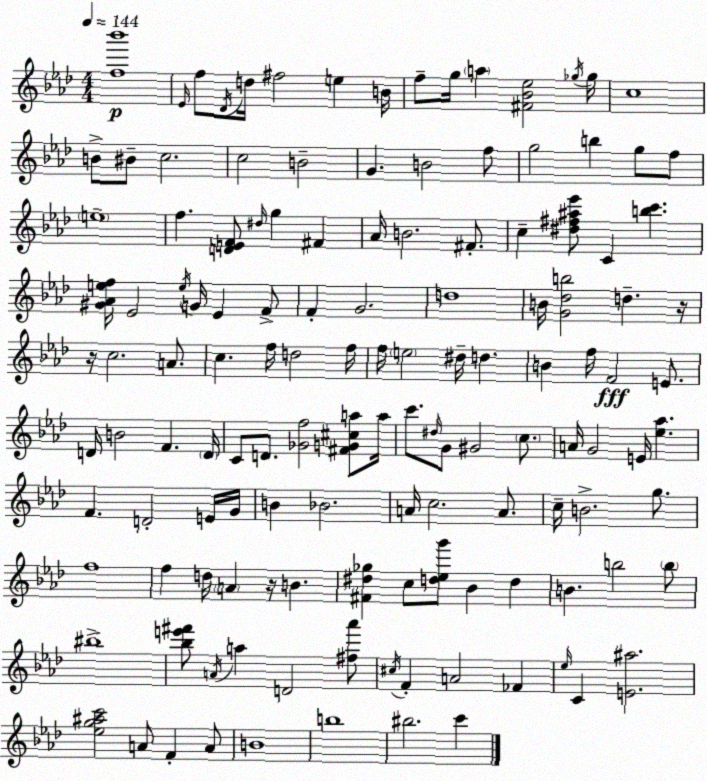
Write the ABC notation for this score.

X:1
T:
M:4/4
L:1/8
Q:1/4=144
K:Ab
!p![fb']8 | {E/2} f {/D/2} =d/2 ^f4 =e2 =B/2 | !tenuto!f g/2 =a2 [^FBe]4 {/_g/2} _g/2 | c8 |
!accent!=B !tenuto!^B c6 | c4 !tenuto!=B4 | G3 =B4 f | g4 =b2 g f |
!tenuto!=e8 | f3 [=D=EF] {^d/2} g2 ^F2 | A/2 =B6 .^F3/2 | !tenuto!c2 [^d^f^ae'] C2 [=bc']3 |
[^GA=ef]/2 _E4 {/=e/2} =G/2 _E2 !accent!F | .F2 G6 | =d8 | =B/2 [Gd=b]4 !tenuto!=d3 z/2 |
z/2 c6 =A3/2 | c3 f/2 =d4 f/2 | f/2 =e4 !tenuto!^d/2 =d3 | =B2 f/2 !fff!F4 =E3/2 |
=D/2 =B4 F3 =D/2 | C =D3/2 [_Gf]4 [^F=G^c=a] =a/2 | c'3/2 {^d/2} G ^G4 c3/2 | =A/2 G4 =E/2 [_e_a]3 |
F3 .=D4 =E/2 G/2 | =B2 _B6 | =A/2 c6 =A3/2 | !tenuto!c/2 !accent!=B6 g3/2 |
f8 | f2 =d/2 =A2 z/2 =B3 | [^F^d_g]2 c [=de=g'] B2 =d2 | =B3 =b4 =b |
!accent!^b8 | [b=e'^f'] {/=A/2} =a2 =D4 [^f_a'] | {/^c/2} .F2 =A4 _F2 | {e/2} C2 [=E^a]6 |
[eg^ac']4 =A .F2 =A | =B8 | =b8 | ^b6 c'2 |]